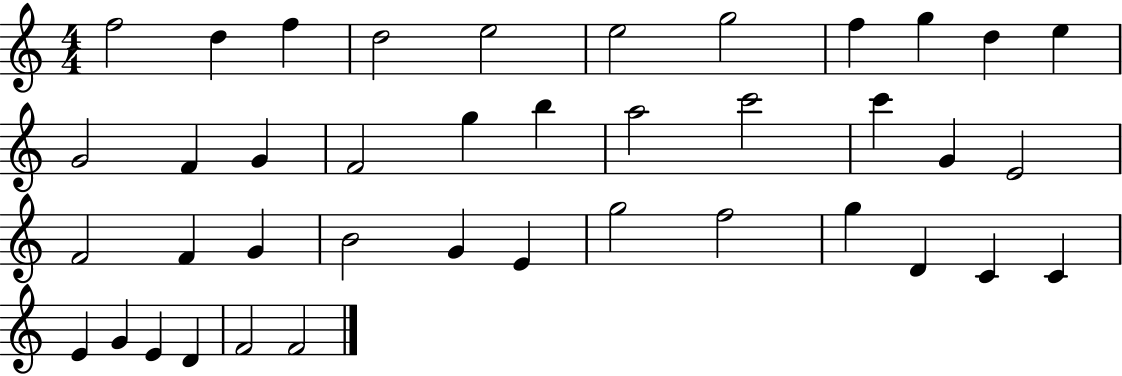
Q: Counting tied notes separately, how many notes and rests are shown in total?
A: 40